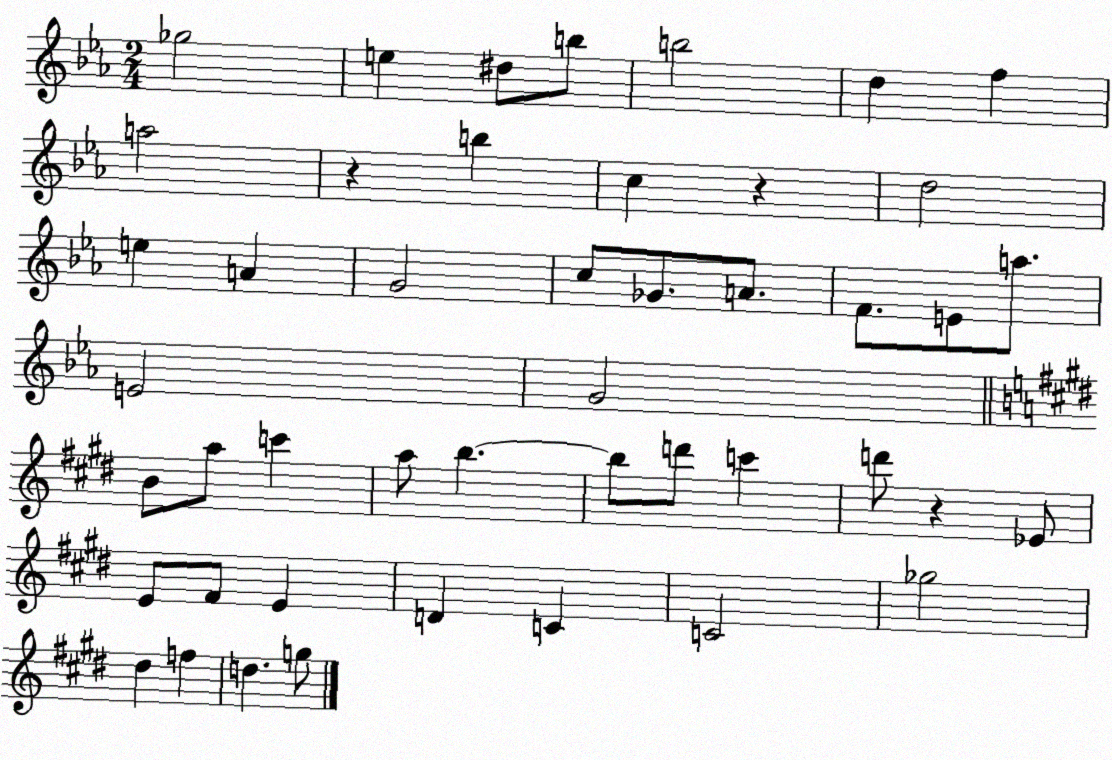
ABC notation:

X:1
T:
M:2/4
L:1/8
K:Eb
_g4 | =e2 ^d =b | =b4 | d2 f2 |
=a4 | z2 =b2 | c2 z2 | d4 |
=e2 =A2 | G4 | c _G3/2 =A3/2 | F3/2 =E =a3/2 |
=E4 | G4 ||
K:E
B a =c'2 | a b3- | b =d' =c'2 | =d' z2 _E |
E F E2 | =D2 =C2 | =C4 | _g4 |
d2 =f2 | =d3 =g |]